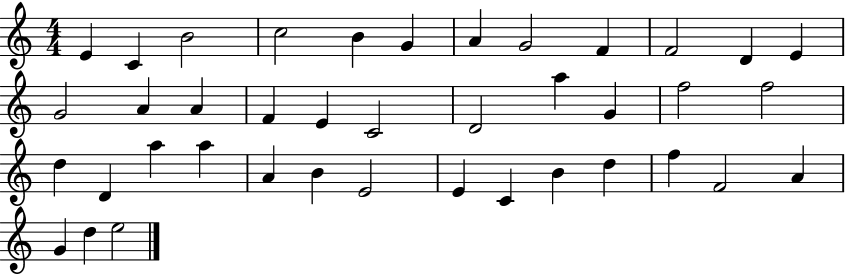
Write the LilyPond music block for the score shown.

{
  \clef treble
  \numericTimeSignature
  \time 4/4
  \key c \major
  e'4 c'4 b'2 | c''2 b'4 g'4 | a'4 g'2 f'4 | f'2 d'4 e'4 | \break g'2 a'4 a'4 | f'4 e'4 c'2 | d'2 a''4 g'4 | f''2 f''2 | \break d''4 d'4 a''4 a''4 | a'4 b'4 e'2 | e'4 c'4 b'4 d''4 | f''4 f'2 a'4 | \break g'4 d''4 e''2 | \bar "|."
}